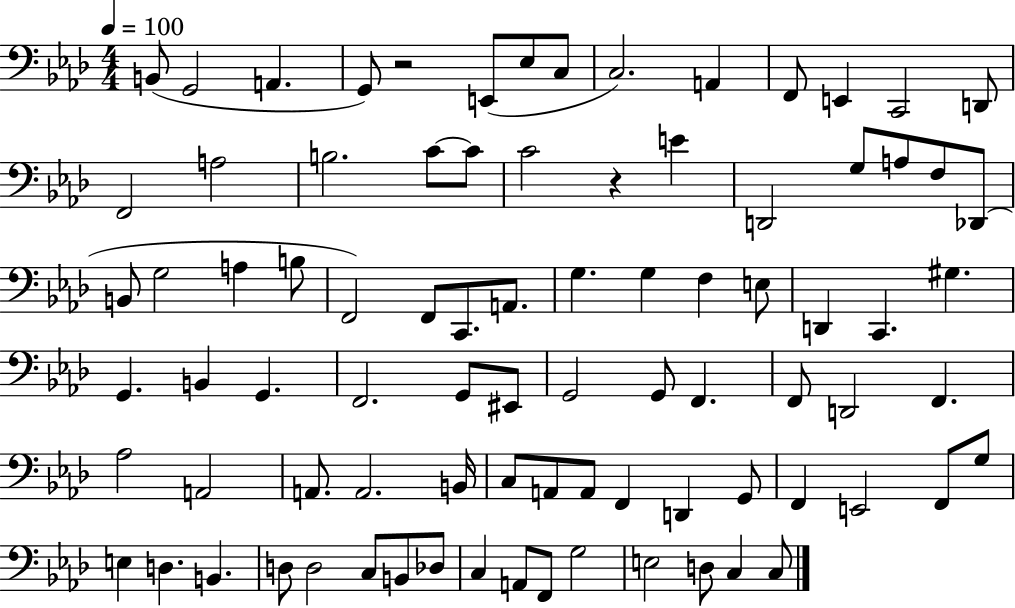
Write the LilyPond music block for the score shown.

{
  \clef bass
  \numericTimeSignature
  \time 4/4
  \key aes \major
  \tempo 4 = 100
  b,8( g,2 a,4. | g,8) r2 e,8( ees8 c8 | c2.) a,4 | f,8 e,4 c,2 d,8 | \break f,2 a2 | b2. c'8~ c'8 | c'2 r4 e'4 | d,2 g8 a8 f8 des,8( | \break b,8 g2 a4 b8 | f,2) f,8 c,8. a,8. | g4. g4 f4 e8 | d,4 c,4. gis4. | \break g,4. b,4 g,4. | f,2. g,8 eis,8 | g,2 g,8 f,4. | f,8 d,2 f,4. | \break aes2 a,2 | a,8. a,2. b,16 | c8 a,8 a,8 f,4 d,4 g,8 | f,4 e,2 f,8 g8 | \break e4 d4. b,4. | d8 d2 c8 b,8 des8 | c4 a,8 f,8 g2 | e2 d8 c4 c8 | \break \bar "|."
}